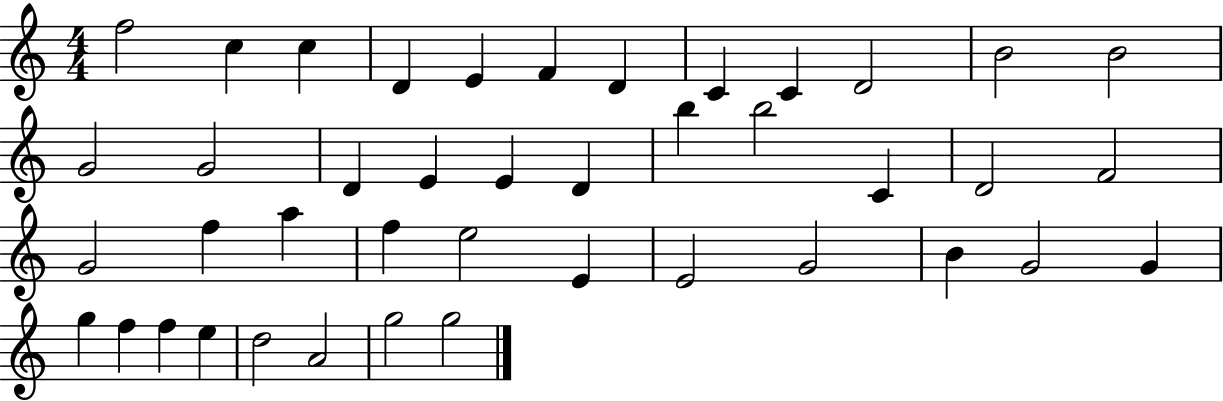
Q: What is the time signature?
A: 4/4